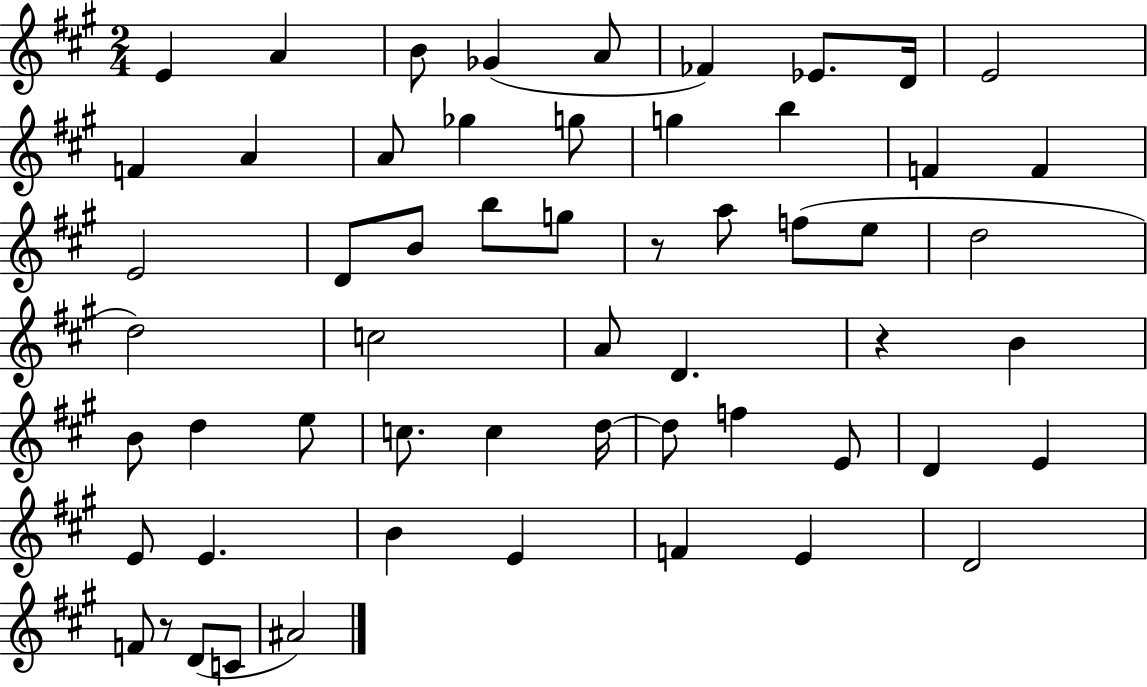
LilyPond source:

{
  \clef treble
  \numericTimeSignature
  \time 2/4
  \key a \major
  e'4 a'4 | b'8 ges'4( a'8 | fes'4) ees'8. d'16 | e'2 | \break f'4 a'4 | a'8 ges''4 g''8 | g''4 b''4 | f'4 f'4 | \break e'2 | d'8 b'8 b''8 g''8 | r8 a''8 f''8( e''8 | d''2 | \break d''2) | c''2 | a'8 d'4. | r4 b'4 | \break b'8 d''4 e''8 | c''8. c''4 d''16~ | d''8 f''4 e'8 | d'4 e'4 | \break e'8 e'4. | b'4 e'4 | f'4 e'4 | d'2 | \break f'8 r8 d'8( c'8 | ais'2) | \bar "|."
}